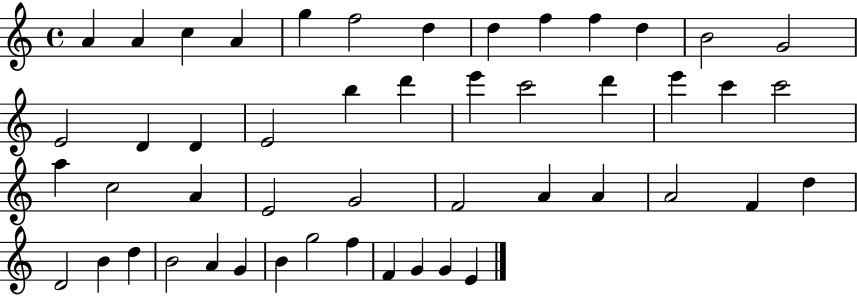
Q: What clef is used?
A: treble